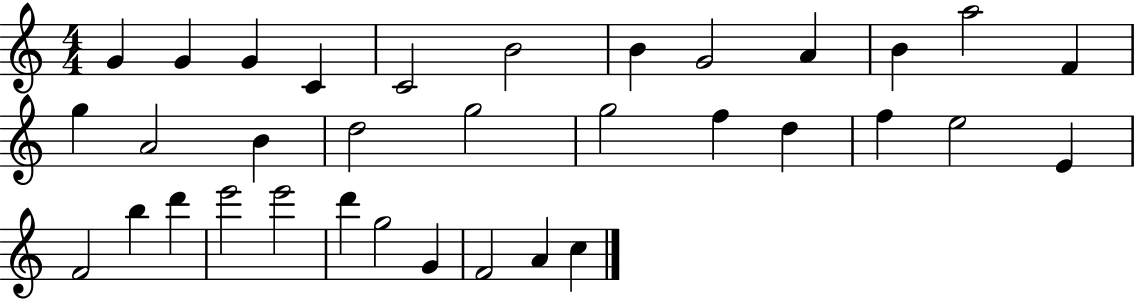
G4/q G4/q G4/q C4/q C4/h B4/h B4/q G4/h A4/q B4/q A5/h F4/q G5/q A4/h B4/q D5/h G5/h G5/h F5/q D5/q F5/q E5/h E4/q F4/h B5/q D6/q E6/h E6/h D6/q G5/h G4/q F4/h A4/q C5/q